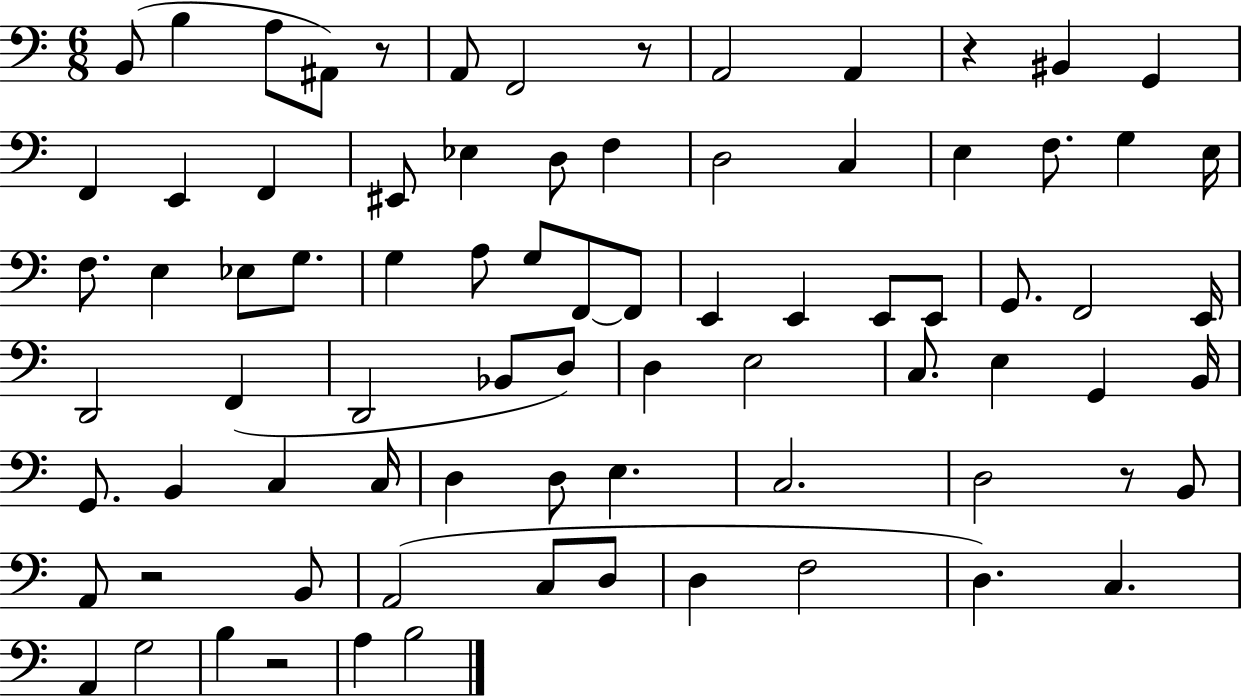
B2/e B3/q A3/e A#2/e R/e A2/e F2/h R/e A2/h A2/q R/q B#2/q G2/q F2/q E2/q F2/q E#2/e Eb3/q D3/e F3/q D3/h C3/q E3/q F3/e. G3/q E3/s F3/e. E3/q Eb3/e G3/e. G3/q A3/e G3/e F2/e F2/e E2/q E2/q E2/e E2/e G2/e. F2/h E2/s D2/h F2/q D2/h Bb2/e D3/e D3/q E3/h C3/e. E3/q G2/q B2/s G2/e. B2/q C3/q C3/s D3/q D3/e E3/q. C3/h. D3/h R/e B2/e A2/e R/h B2/e A2/h C3/e D3/e D3/q F3/h D3/q. C3/q. A2/q G3/h B3/q R/h A3/q B3/h